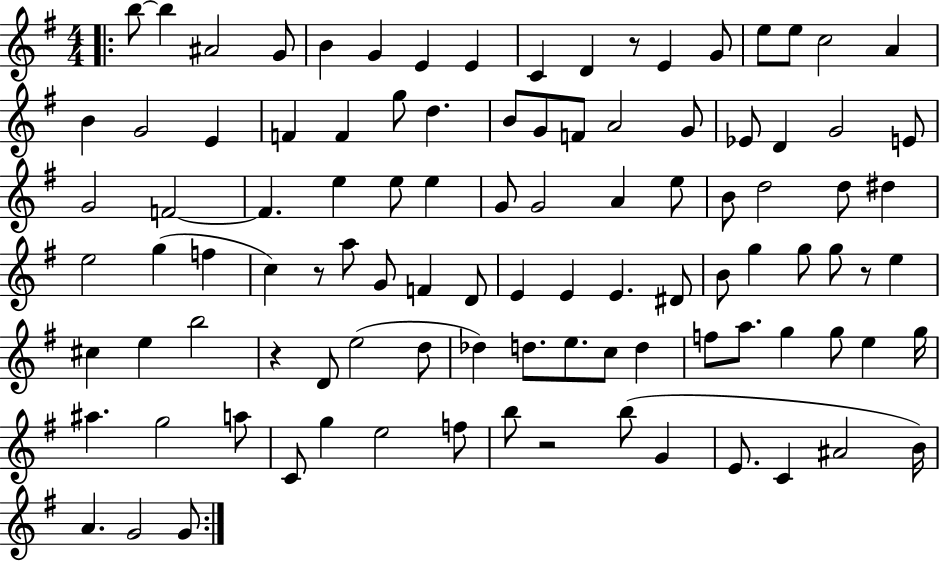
X:1
T:
M:4/4
L:1/8
K:G
|: b- b2 ^A4 G | B2 G2 E2 E2 | C2 D2 z E2 G | e e c4 A2 |
B2 G4 E2 | =F2 =F2 g d3 | B G =F A4 G | _E D2 G4 =E |
G4 =F4- | =F3 e2 e e2 | G G4 A2 e | B d4 d ^d2 |
e4 (g2 =f2 | c2) z a G =F2 D | E2 E2 E3 ^D | B g2 g g z e2 |
^c2 e2 b4 | z2 D (e4 d | _d2) =d3/2 e3/2 c =d2 | =f a3/2 g2 g e2 g/2 |
^a3 g4 =a | C g2 e4 =f | b z4 (b G2 | E3/2 C2 ^A4 B/2) |
A3 G4 G :|